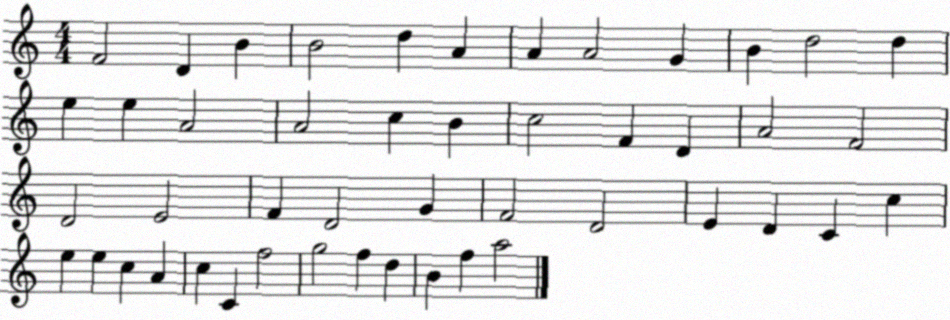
X:1
T:
M:4/4
L:1/8
K:C
F4 D2 B2 | B4 d2 A2 | A2 A4 G2 | B2 d4 d2 |
e2 e2 A4 | A4 c2 B2 | c4 F2 D2 | A4 F4 |
D4 E4 | F2 D4 G2 | F4 D4 | E2 D2 C2 c2 |
e2 e2 c2 A2 | c2 C2 f4 | g4 f2 d2 | B2 f2 a4 |]